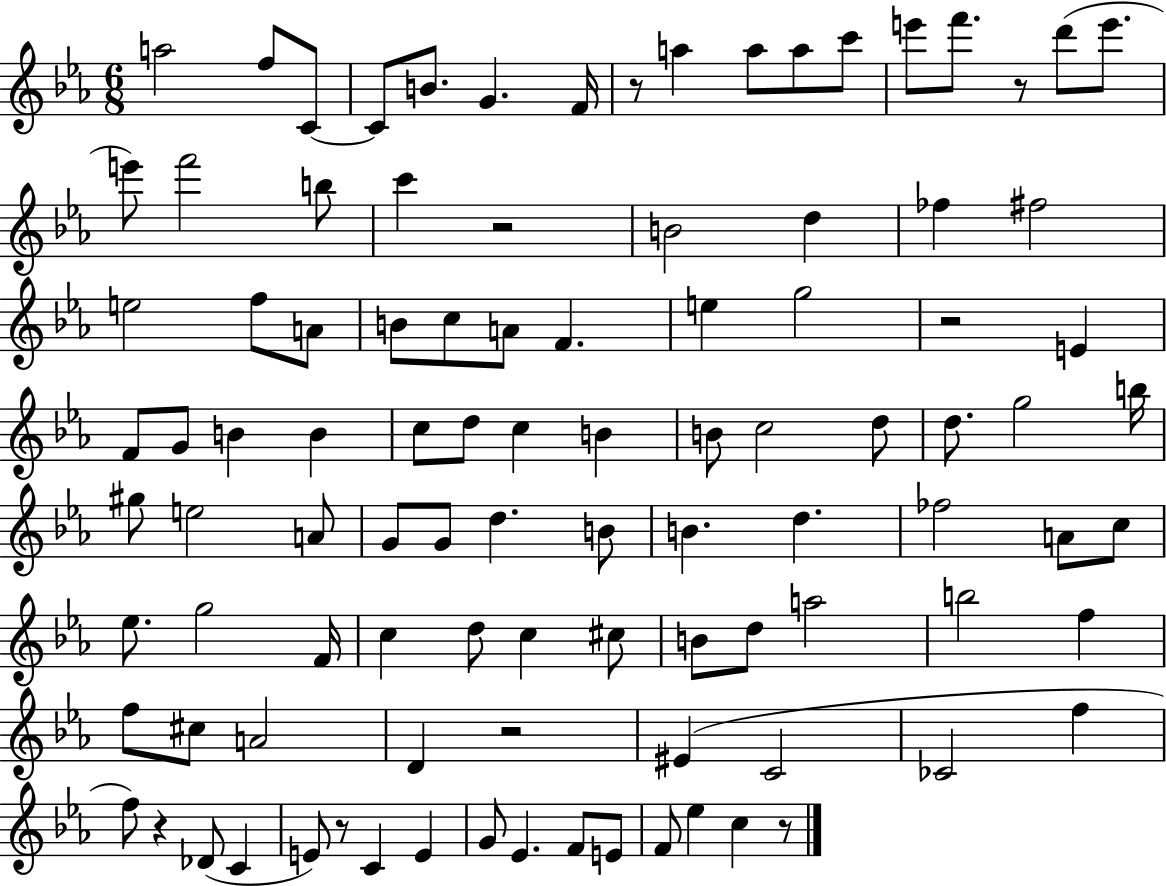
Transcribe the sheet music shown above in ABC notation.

X:1
T:
M:6/8
L:1/8
K:Eb
=a4 f C- | C =B3/2 G3 F/2 | z =a2 =a =a c' | =e' f'3/2 z (d' =e'3/2 |
=e') f'4 =b | c'2 z4 | =B4 d2 | _f2 ^f4 |
=e4 f =A | =B c =A F3 | =e2 g4 | z4 =E2 |
F G =B2 =B2 | c d c2 =B2 | =B c4 d | d3/2 g4 =b/2 |
^g =e4 =A | G G d3 =B | =B3 d3 | _f4 =A c |
e3/2 g4 F/2 | c2 d c2 ^c | =B d =a4 | =b4 f2 |
f ^c =A4 | D2 z4 | (^E2 C4 | _C4 f2 |
f) z2 (_D C2 | =E) z C2 =E2 | G E3 F =E | F e2 c2 z |]